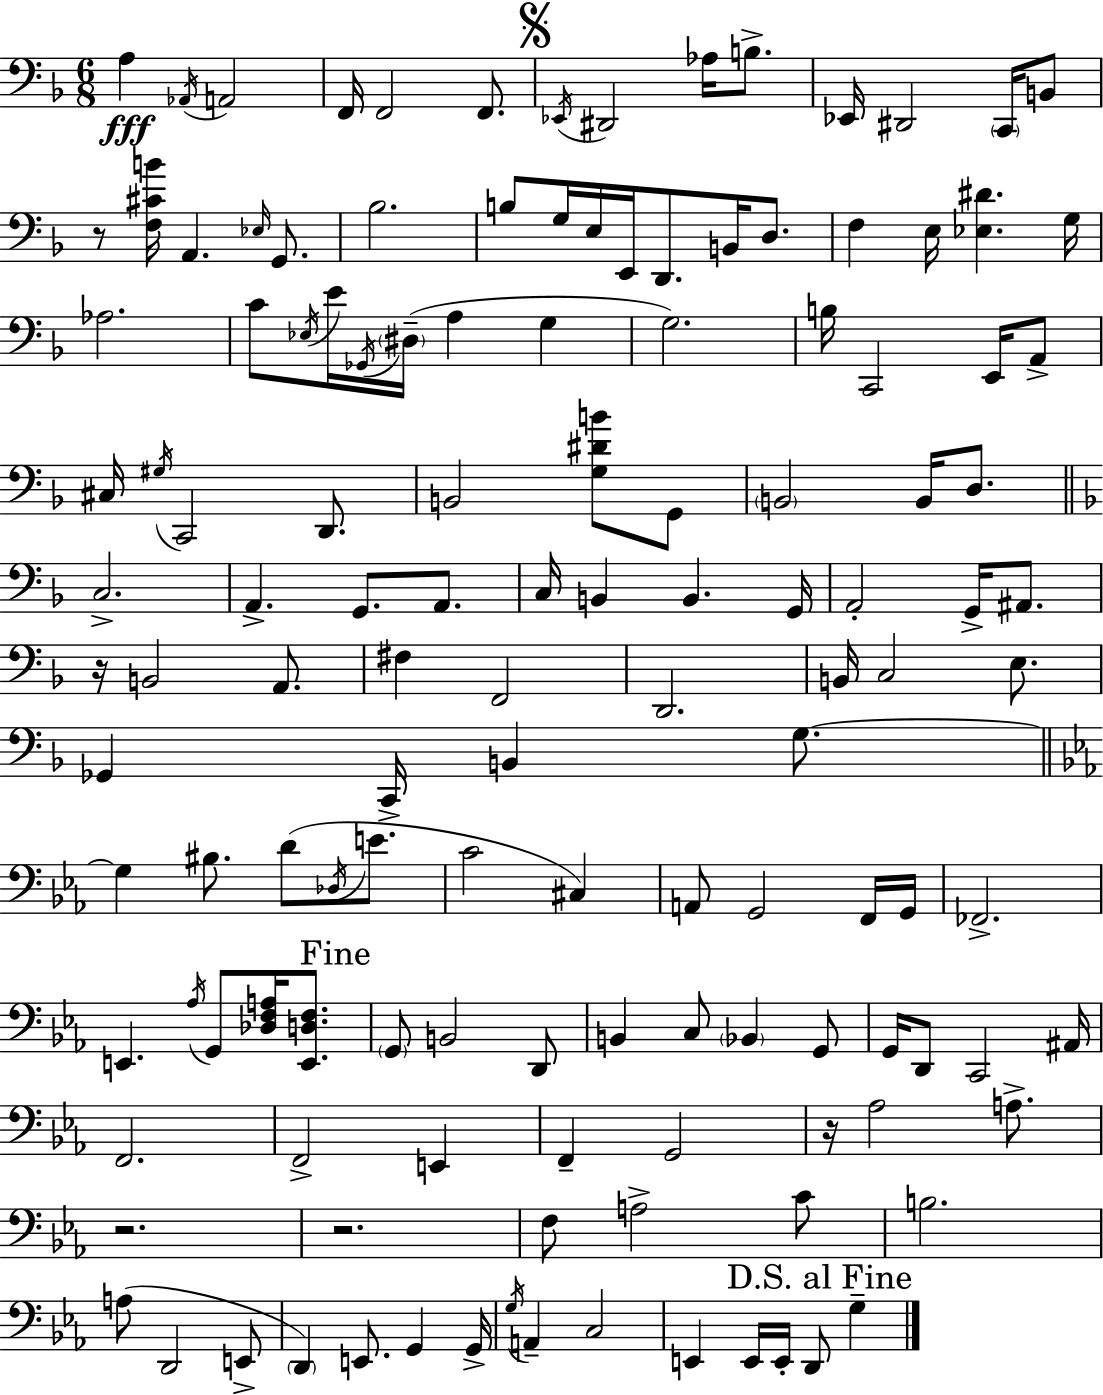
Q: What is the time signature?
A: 6/8